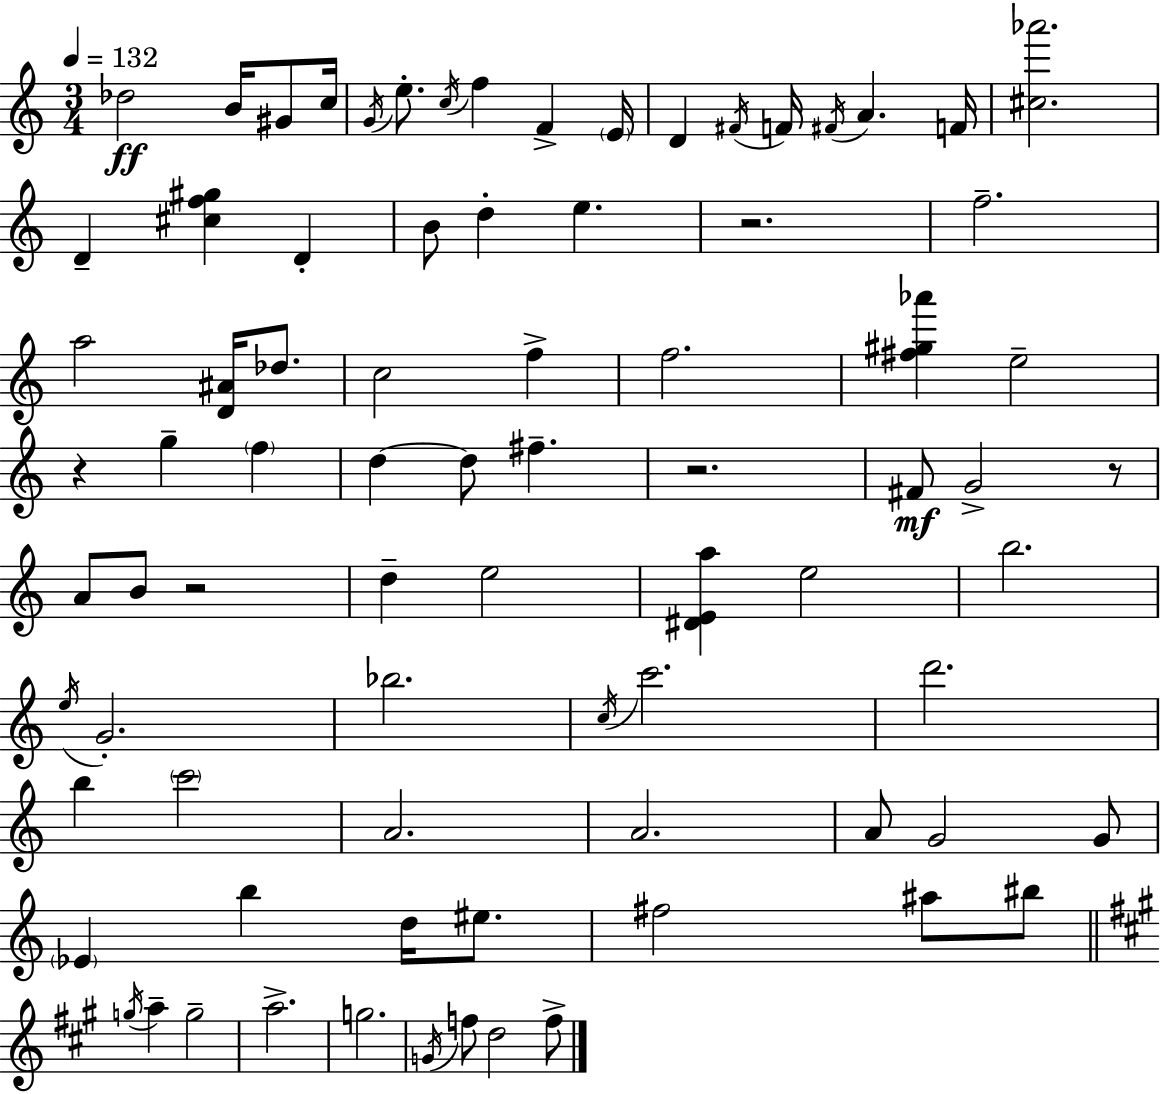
{
  \clef treble
  \numericTimeSignature
  \time 3/4
  \key c \major
  \tempo 4 = 132
  des''2\ff b'16 gis'8 c''16 | \acciaccatura { g'16 } e''8.-. \acciaccatura { c''16 } f''4 f'4-> \parenthesize e'16 | d'4 \acciaccatura { fis'16 } f'16 \acciaccatura { fis'16 } a'4. f'16 | <cis'' aes'''>2. | \break d'4-- <cis'' f'' gis''>4 d'4-. | b'8 d''4-. e''4. | r2. | f''2.-- | \break a''2 <d' ais'>16 des''8. | c''2 f''4-> | f''2. | <fis'' gis'' aes'''>4 e''2-- | \break r4 g''4-- \parenthesize f''4 | d''4~ d''8 fis''4.-- | r2. | fis'8\mf g'2-> r8 | \break a'8 b'8 r2 | d''4-- e''2 | <dis' e' a''>4 e''2 | b''2. | \break \acciaccatura { e''16 } g'2.-. | bes''2. | \acciaccatura { c''16 } c'''2. | d'''2. | \break b''4 \parenthesize c'''2 | a'2. | a'2. | a'8 g'2 g'8 | \break \parenthesize ees'4 b''4 d''16 eis''8. | fis''2 ais''8 bis''8 | \bar "||" \break \key a \major \acciaccatura { g''16 } a''4-- g''2-- | a''2.-> | g''2. | \acciaccatura { g'16 } f''8 d''2 f''8-> | \break \bar "|."
}